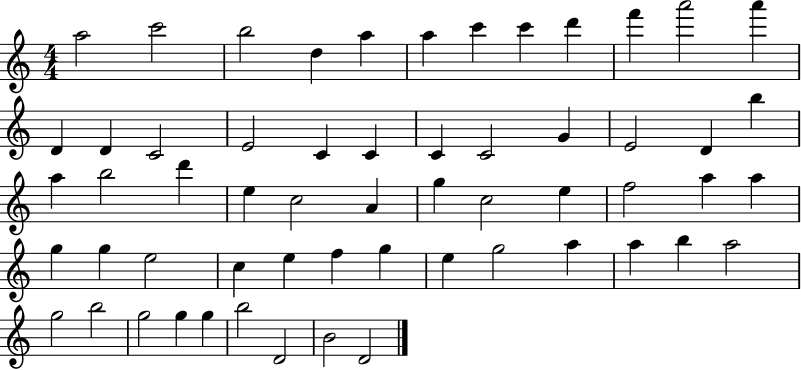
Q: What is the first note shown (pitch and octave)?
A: A5